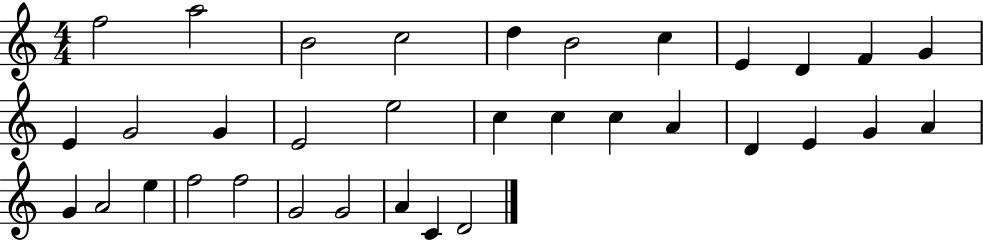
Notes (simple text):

F5/h A5/h B4/h C5/h D5/q B4/h C5/q E4/q D4/q F4/q G4/q E4/q G4/h G4/q E4/h E5/h C5/q C5/q C5/q A4/q D4/q E4/q G4/q A4/q G4/q A4/h E5/q F5/h F5/h G4/h G4/h A4/q C4/q D4/h